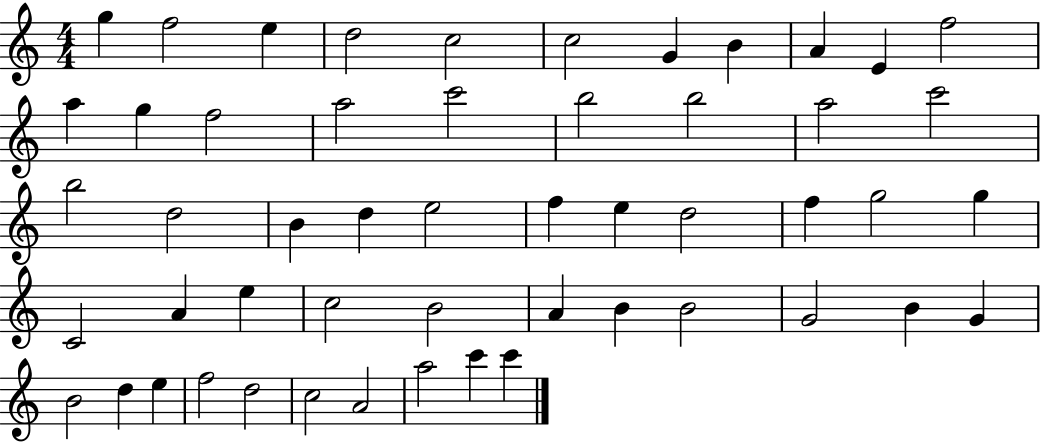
G5/q F5/h E5/q D5/h C5/h C5/h G4/q B4/q A4/q E4/q F5/h A5/q G5/q F5/h A5/h C6/h B5/h B5/h A5/h C6/h B5/h D5/h B4/q D5/q E5/h F5/q E5/q D5/h F5/q G5/h G5/q C4/h A4/q E5/q C5/h B4/h A4/q B4/q B4/h G4/h B4/q G4/q B4/h D5/q E5/q F5/h D5/h C5/h A4/h A5/h C6/q C6/q